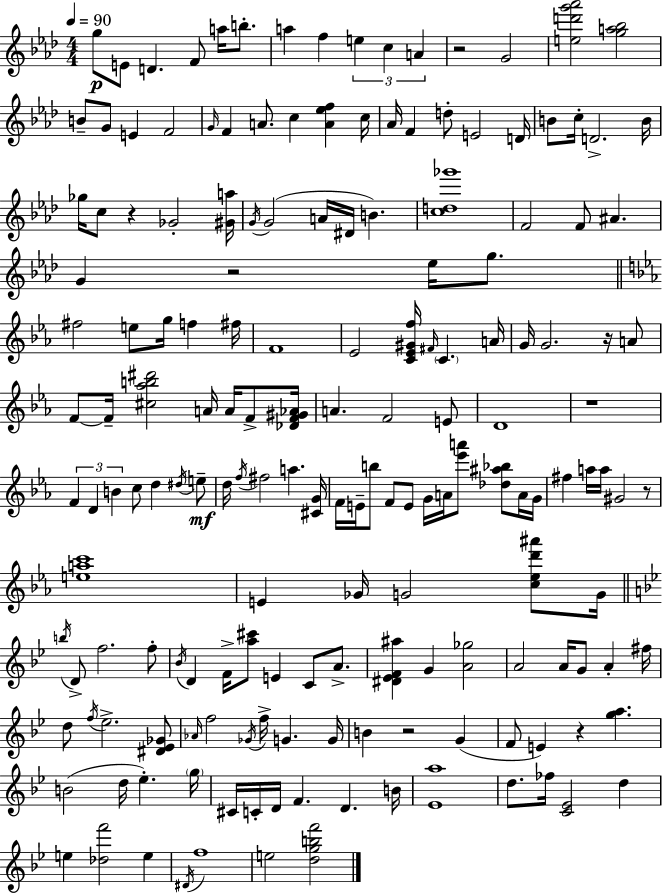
X:1
T:
M:4/4
L:1/8
Q:1/4=90
K:Fm
!p!g =E =D3 F =a/2 .=b3/2 | =a2 f2 (3=e2 c2 =A2 | z4 G4 | [=e=d'g'a']4 [g=ab]4 |
!tenuto!=B G =E2 F4 | {G/2} F2 =A3/2 c2 [=Aef]2 c/2 | A/2 F2 .=d =E4 =D/2 | =B .c/2 !accent!=D6 =B/2 |
_g/2 c z2 ._G4 [^G=a]/2 | {/G/2} (G4 =A/2 ^D/2 =B3) | [c=d_g']8 | F4 F ^A3 |
G2 z4 e/2 g3/2 ||
K:Eb
^f4 =e g/2 =f2 ^f/2 | F8 | E4 [CE^Gf]/2 {^F/2} C3 =A/2 | G/2 G6 z/2 =A |
F- !tenuto!F/2 [^ca=b^d']4 =A/2 =A/2 !accent!F [_DF^G_A]/2 | =A3 F4 =E | D8 | z8 |
(3F2 D2 =B2 c d2 {/^d/2} !mf!!tenuto!=e | d/2 {/f/2} ^f4 =a3 [^CG]/2 | F/2 !tenuto!=E/2 =b F =E G/2 =A/2 [_e'=a'] [_d^a_b] =A/2 G/2 | ^f2 =a/2 =a/2 ^G4 z |
[=e=ac']8 | =E2 _G/2 =G4 [c_ed'^a'] =G/2 ||
K:Bb
{/=b/2} !accent!D f6 .f | {/B/2} D2 !accent!F/2 [a^c'] =E2 =C !accent!A3/2 | [^DEF^a]2 G2 [=A_g]4 | A4 A/2 G .A2 ^f/2 |
d {/f/2} !accent!e6 [^DE_G] | {_A/2} f4 {/_G/2} !accent!f/2 =G3 =G/2 | =B2 z4 (G2 | F =E2) z2 [ga]3 |
(=B4 d/2 .e3) g/2 | ^C/2 .=C/2 D/2 F3 D3 =B/2 | [Ea]8 | d3/2 _f/2 [CE]4 d2 |
=e2 [_df']4 =e2 | {/^D/2} f8 | =e4 [dg=bf']4 |]